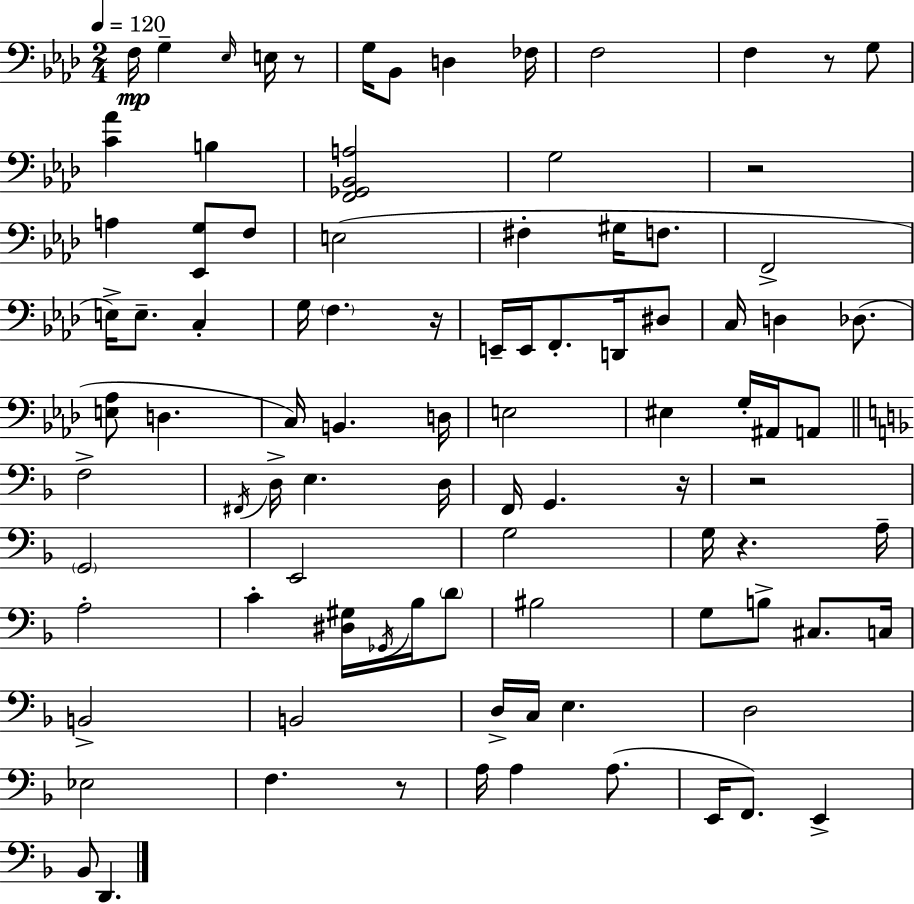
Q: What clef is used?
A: bass